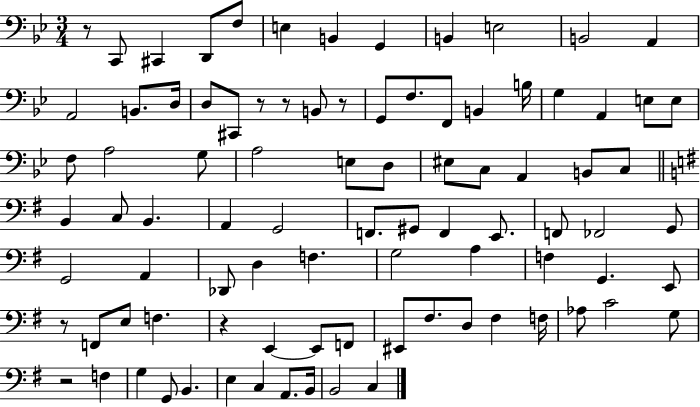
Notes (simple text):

R/e C2/e C#2/q D2/e F3/e E3/q B2/q G2/q B2/q E3/h B2/h A2/q A2/h B2/e. D3/s D3/e C#2/e R/e R/e B2/e R/e G2/e F3/e. F2/e B2/q B3/s G3/q A2/q E3/e E3/e F3/e A3/h G3/e A3/h E3/e D3/e E#3/e C3/e A2/q B2/e C3/e B2/q C3/e B2/q. A2/q G2/h F2/e. G#2/e F2/q E2/e. F2/e Fb2/h G2/e G2/h A2/q Db2/e D3/q F3/q. G3/h A3/q F3/q G2/q. E2/e R/e F2/e E3/e F3/q. R/q E2/q E2/e F2/e E#2/e F#3/e. D3/e F#3/q F3/s Ab3/e C4/h G3/e R/h F3/q G3/q G2/e B2/q. E3/q C3/q A2/e. B2/s B2/h C3/q